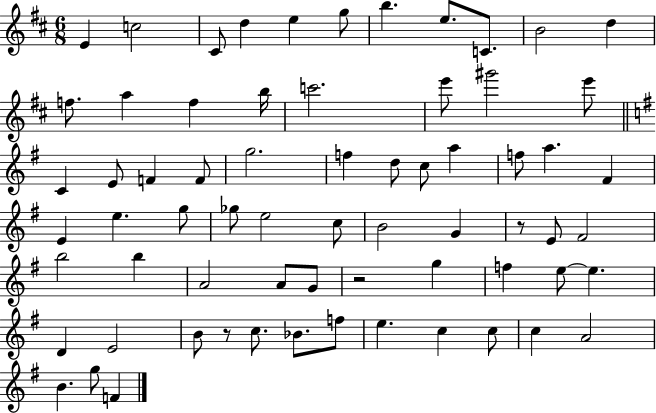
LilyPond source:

{
  \clef treble
  \numericTimeSignature
  \time 6/8
  \key d \major
  e'4 c''2 | cis'8 d''4 e''4 g''8 | b''4. e''8. c'8. | b'2 d''4 | \break f''8. a''4 f''4 b''16 | c'''2. | e'''8 gis'''2 e'''8 | \bar "||" \break \key g \major c'4 e'8 f'4 f'8 | g''2. | f''4 d''8 c''8 a''4 | f''8 a''4. fis'4 | \break e'4 e''4. g''8 | ges''8 e''2 c''8 | b'2 g'4 | r8 e'8 fis'2 | \break b''2 b''4 | a'2 a'8 g'8 | r2 g''4 | f''4 e''8~ e''4. | \break d'4 e'2 | b'8 r8 c''8. bes'8. f''8 | e''4. c''4 c''8 | c''4 a'2 | \break b'4. g''8 f'4 | \bar "|."
}